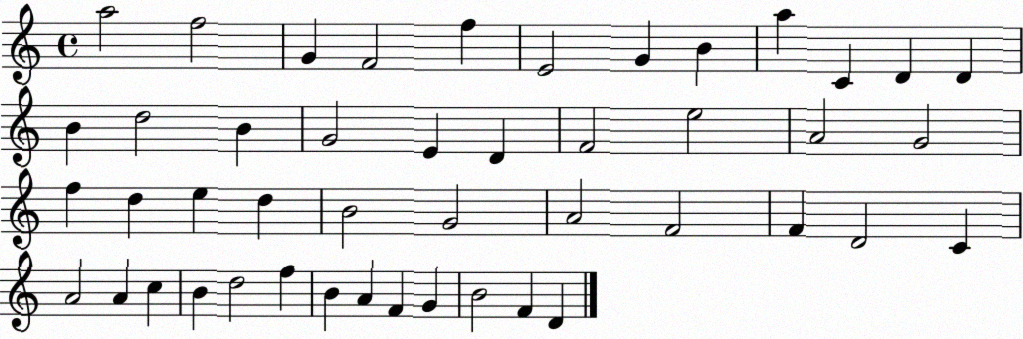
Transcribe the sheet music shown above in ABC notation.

X:1
T:
M:C
L:1/8
K:C
a4 f4 | G2 F4 f2 | E4 G2 B2 | a2 C2 D2 D2 |
B2 d4 B2 | G4 E2 D2 | F4 e4 | A4 G4 |
f2 d2 e2 d2 | B4 G4 | A4 F4 | F2 D4 C2 |
A4 A2 c2 | B2 d4 f2 | B2 A2 F2 G2 | B4 F2 D2 |]